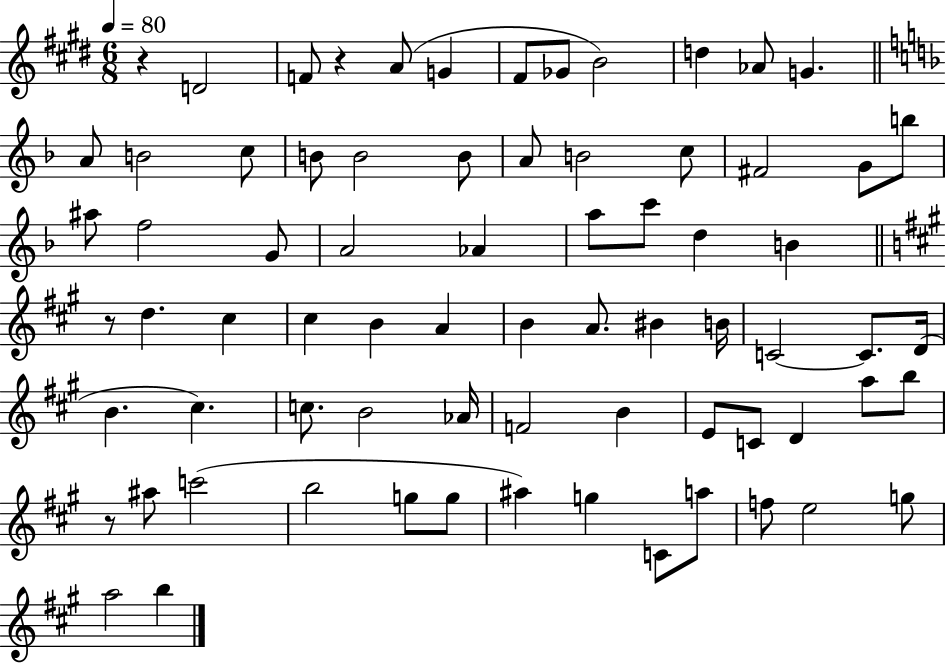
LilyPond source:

{
  \clef treble
  \numericTimeSignature
  \time 6/8
  \key e \major
  \tempo 4 = 80
  r4 d'2 | f'8 r4 a'8( g'4 | fis'8 ges'8 b'2) | d''4 aes'8 g'4. | \break \bar "||" \break \key f \major a'8 b'2 c''8 | b'8 b'2 b'8 | a'8 b'2 c''8 | fis'2 g'8 b''8 | \break ais''8 f''2 g'8 | a'2 aes'4 | a''8 c'''8 d''4 b'4 | \bar "||" \break \key a \major r8 d''4. cis''4 | cis''4 b'4 a'4 | b'4 a'8. bis'4 b'16 | c'2~ c'8. d'16( | \break b'4. cis''4.) | c''8. b'2 aes'16 | f'2 b'4 | e'8 c'8 d'4 a''8 b''8 | \break r8 ais''8 c'''2( | b''2 g''8 g''8 | ais''4) g''4 c'8 a''8 | f''8 e''2 g''8 | \break a''2 b''4 | \bar "|."
}